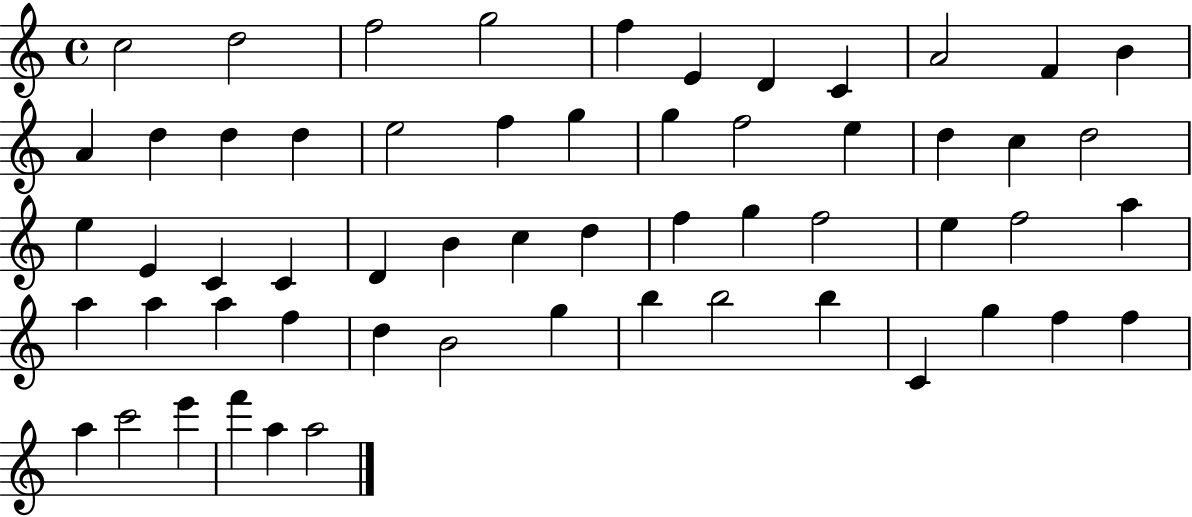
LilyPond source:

{
  \clef treble
  \time 4/4
  \defaultTimeSignature
  \key c \major
  c''2 d''2 | f''2 g''2 | f''4 e'4 d'4 c'4 | a'2 f'4 b'4 | \break a'4 d''4 d''4 d''4 | e''2 f''4 g''4 | g''4 f''2 e''4 | d''4 c''4 d''2 | \break e''4 e'4 c'4 c'4 | d'4 b'4 c''4 d''4 | f''4 g''4 f''2 | e''4 f''2 a''4 | \break a''4 a''4 a''4 f''4 | d''4 b'2 g''4 | b''4 b''2 b''4 | c'4 g''4 f''4 f''4 | \break a''4 c'''2 e'''4 | f'''4 a''4 a''2 | \bar "|."
}